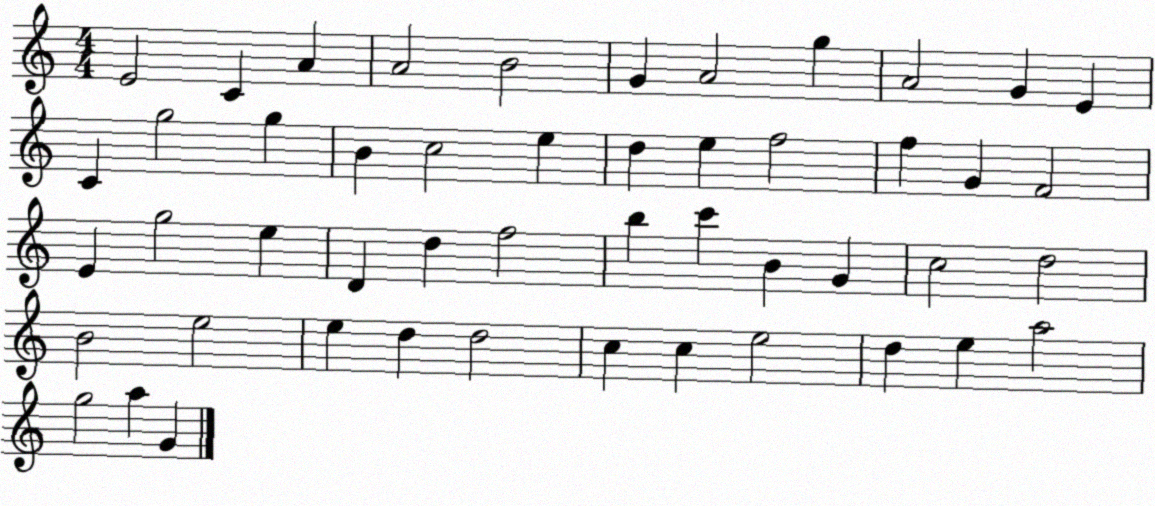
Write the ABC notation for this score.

X:1
T:
M:4/4
L:1/8
K:C
E4 C2 A2 | A4 B4 | G2 A4 g2 | A4 G2 E2 |
C2 g4 g2 | B2 c4 e2 | d2 e2 f4 | f2 G2 F4 |
E2 g4 e2 | D2 d2 f4 | b2 c'2 B2 G2 | c4 d4 |
B4 e4 | e2 d2 d4 | c2 c2 e4 | d2 e2 a4 |
g4 a2 G2 |]